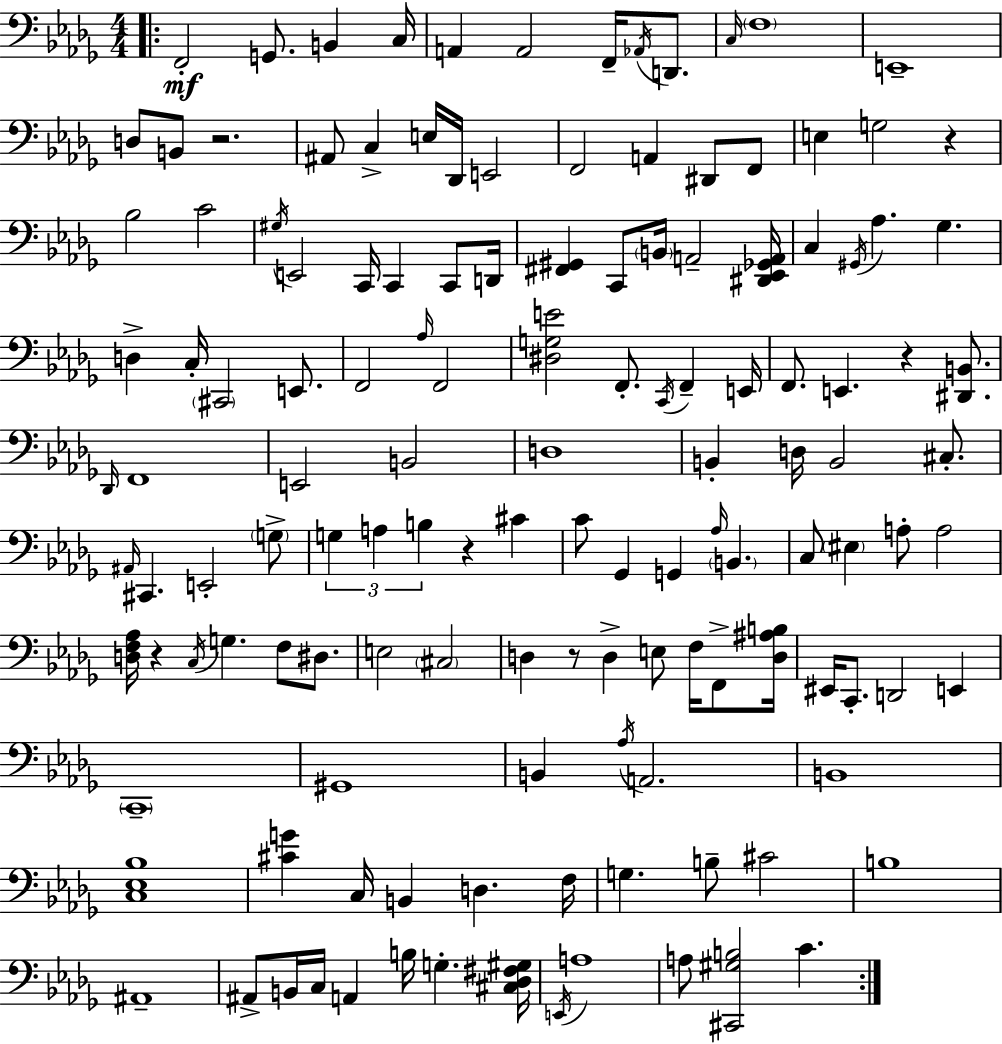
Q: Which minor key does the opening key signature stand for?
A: Bb minor